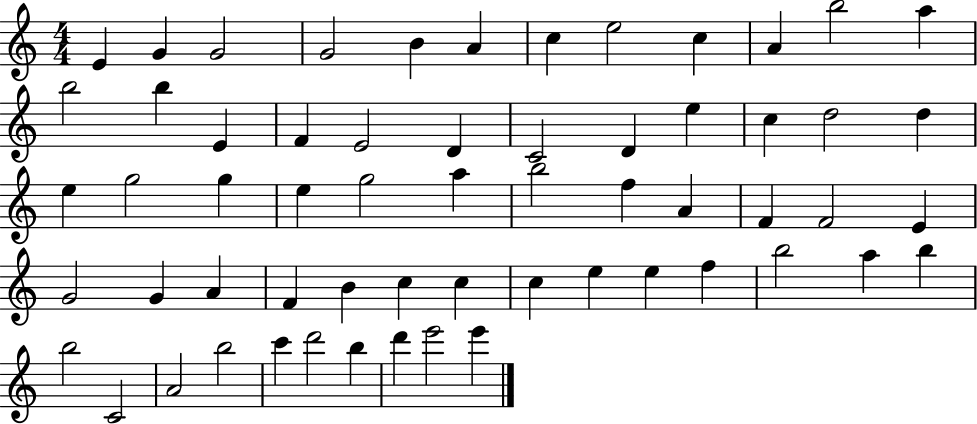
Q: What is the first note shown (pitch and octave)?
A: E4